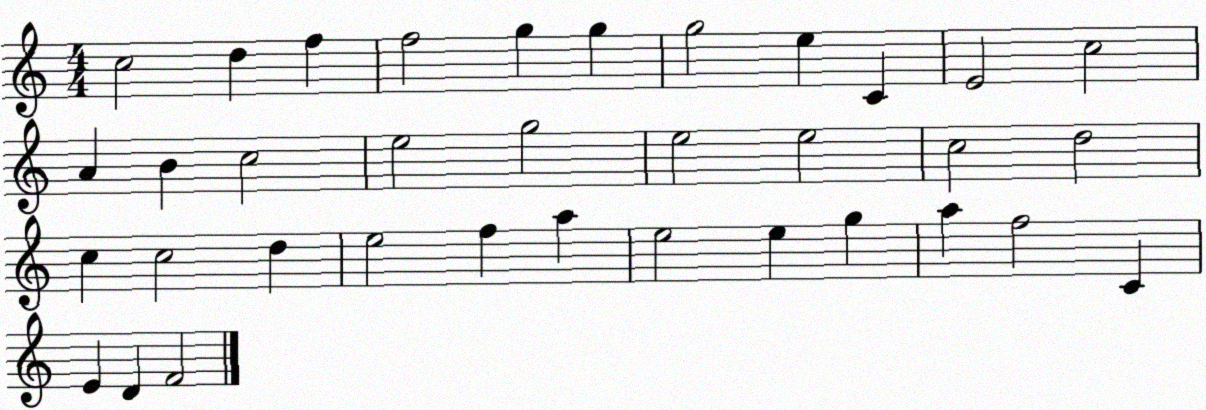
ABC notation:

X:1
T:
M:4/4
L:1/8
K:C
c4 d2 f2 | f4 g2 g2 | g4 e2 C2 | E4 c4 |
A2 B2 c4 | e4 g4 | e4 e4 | c4 d4 |
c2 c4 d2 | e4 f2 a2 | e4 e2 g2 | a2 f4 C2 |
E2 D2 F4 |]